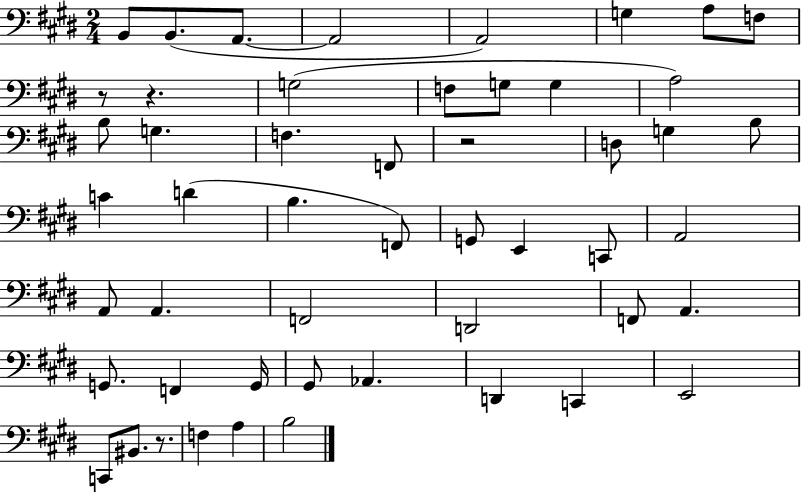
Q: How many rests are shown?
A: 4